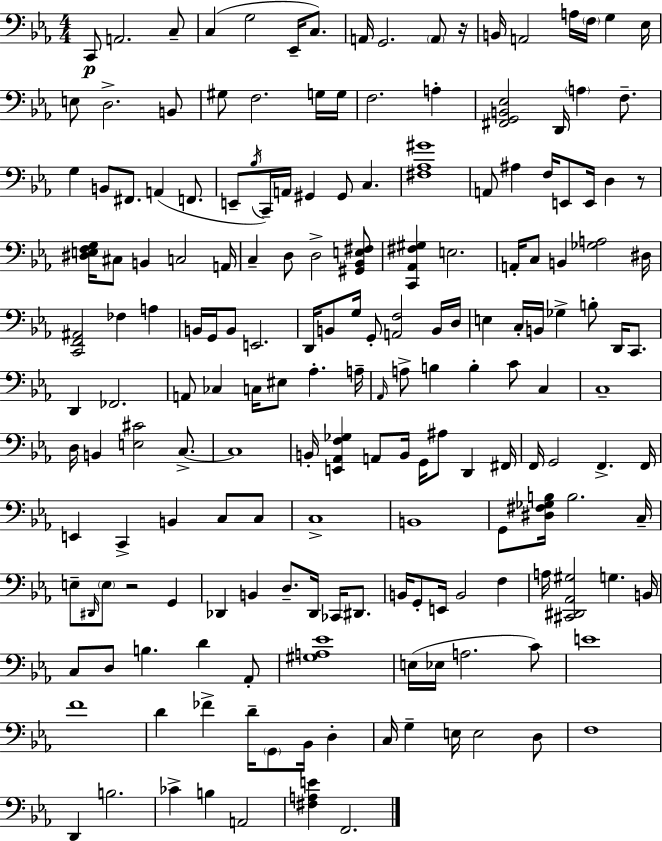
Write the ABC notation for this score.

X:1
T:
M:4/4
L:1/8
K:Cm clef=bass
!p!C,, =A,,6 !tenuto!C, | (C,2 G,4 !tenuto!E,,/2 C,3/2) | =A,,/2 G,,6 =A,, z/2 | =B,,/2 =A,,4 =A,/2 F,/2 G,2 E,/2 |
=E, !accent!D,6 =B,, | ^G, F,6 =G,/2 =G,/2 | F,6 .=A,2 | [^F,,G,,=B,,E,]4 D,,/2 =A,2 !tenuto!=F,3/2 |
G,2 =B,, ^F,,3/2 (=A,,2 =F,,3/2 | !tenuto!=E,, {/B,/2} !tenuto!C,,/2) =A,,/2 ^G,,2 ^G,, C,3 | [^F,A,^G]8 | =A,, ^A,2 F,/2 =E,, =E,,/2 D,2 z |
[^D,=E,F,G,]/2 ^C, =B,,2 =C,4 =A,,/2 | !tenuto!C,2 D, !accent!D,4 [^G,,B,,=E,^F,] | [C,,A,,^F,^G,]2 =E,6 | .=A,,/2 C, =B,,2 [_G,=A,]4 ^D,/2 |
[C,,F,,^A,,]4 _F,2 =A,2 | =B,,/2 G,,/2 =B,, =E,,6 | D,,/2 =B,, G,/2 .G,, [=A,,F,]4 =B,,/2 D,/2 | =E,2 .C,/2 =B,,/2 !accent!_G,2 .=B, D,,/2 C,,3/2 |
D,,2 _F,,6 | =A,, _C,2 =C,/2 ^E, ._A,3 !tenuto!=A,/2 | {A,,/2} !accent!=A, =B,2 .=B,2 C C,2 | !tenuto!C,8 |
D,/2 =B,,2 [=E,^C]4 !accent!=C,3/2- | C,8 | .=B,,/2 [=E,,A,,F,_G,]2 =A,, =B,,/2 =G,,/2 ^A, D,,2 ^F,,/2 | F,,/2 G,,4 !accent!F,,3 F,,/2 |
=E,,2 !accent!C,,2 =B,,2 C, C, | !accent!C,8 | =B,,8 | G,, [^D,^F,_G,=B,]/2 =B,6 !tenuto!C,/2 |
!tenuto!=E, {^D,,/2} =E, z4 G,,2 | _D,,2 =B,,2 !tenuto!=D,3/2 _D,,/2 _C,,/2 ^D,,3/2 | =B,,/2 .G,, =E,,/2 =B,,4 F,2 | =A,/2 [^C,,^D,,_A,,^G,]4 =G,3 =B,,/2 |
C, D, =B,3 D2 .A,, | [^G,=A,E]8 | (=E,/2 _E,/2 =A,6 C) | =E8 |
F8 | D2 !accent!_F2 !tenuto!D/2 G,, B,,/2 .D,2 | C,/2 !tenuto!G,2 =E,/2 =E,4 D, | F,8 |
D,,2 =B,6 | !accent!_C2 =B,2 =A,,4 | [^F,=A,=E]2 =F,,6 |]